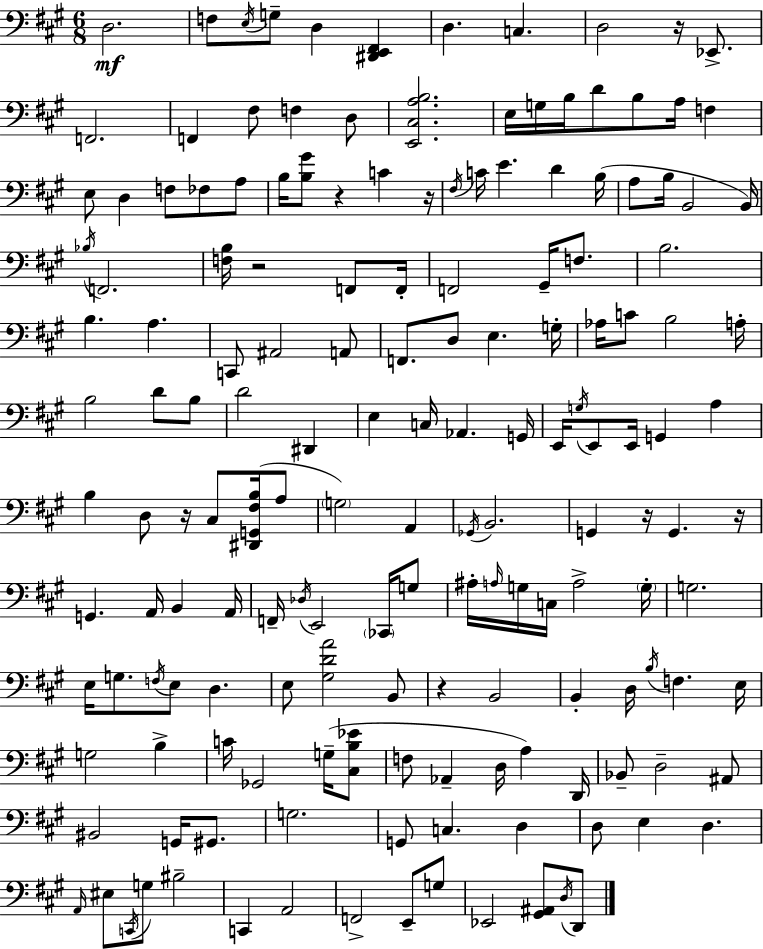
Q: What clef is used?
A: bass